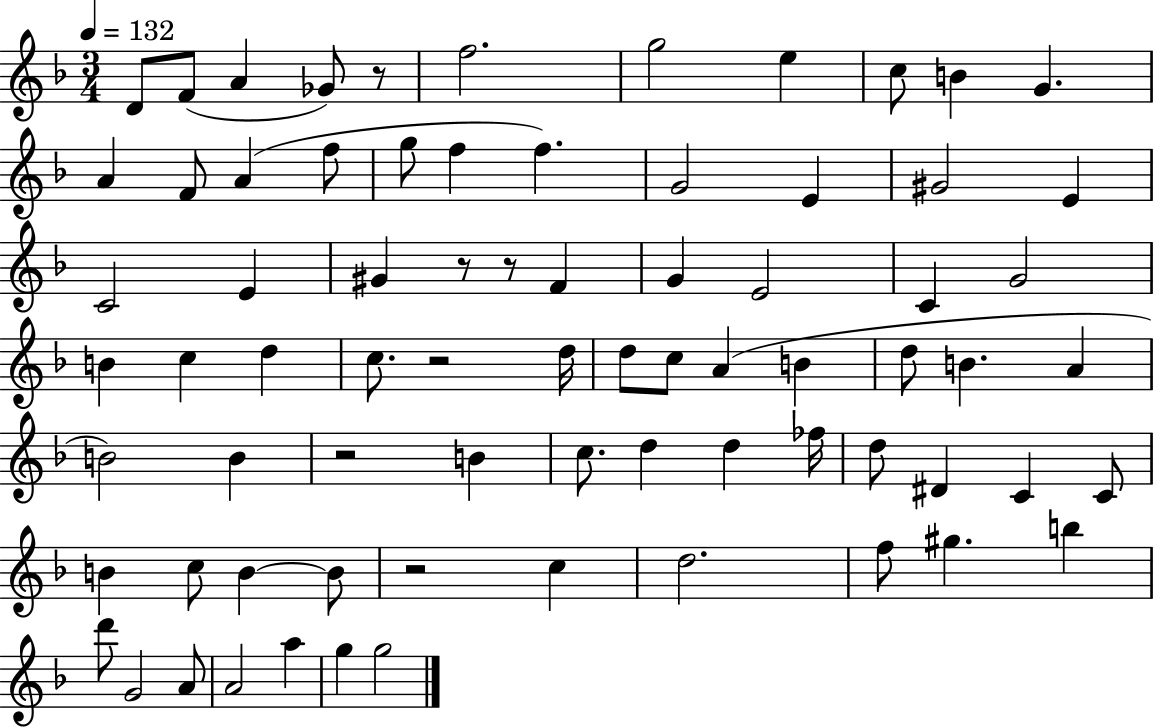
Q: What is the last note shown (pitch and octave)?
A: G5